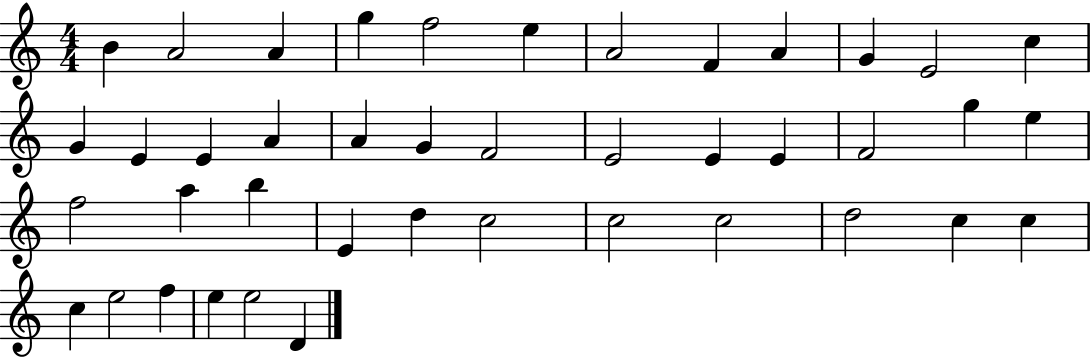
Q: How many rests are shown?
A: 0